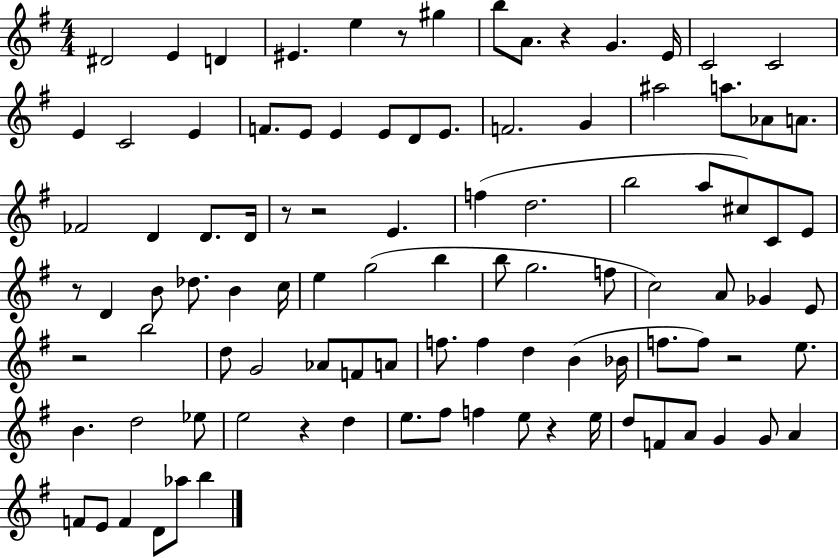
{
  \clef treble
  \numericTimeSignature
  \time 4/4
  \key g \major
  dis'2 e'4 d'4 | eis'4. e''4 r8 gis''4 | b''8 a'8. r4 g'4. e'16 | c'2 c'2 | \break e'4 c'2 e'4 | f'8. e'8 e'4 e'8 d'8 e'8. | f'2. g'4 | ais''2 a''8. aes'8 a'8. | \break fes'2 d'4 d'8. d'16 | r8 r2 e'4. | f''4( d''2. | b''2 a''8 cis''8) c'8 e'8 | \break r8 d'4 b'8 des''8. b'4 c''16 | e''4 g''2( b''4 | b''8 g''2. f''8 | c''2) a'8 ges'4 e'8 | \break r2 b''2 | d''8 g'2 aes'8 f'8 a'8 | f''8. f''4 d''4 b'4( bes'16 | f''8. f''8) r2 e''8. | \break b'4. d''2 ees''8 | e''2 r4 d''4 | e''8. fis''8 f''4 e''8 r4 e''16 | d''8 f'8 a'8 g'4 g'8 a'4 | \break f'8 e'8 f'4 d'8 aes''8 b''4 | \bar "|."
}